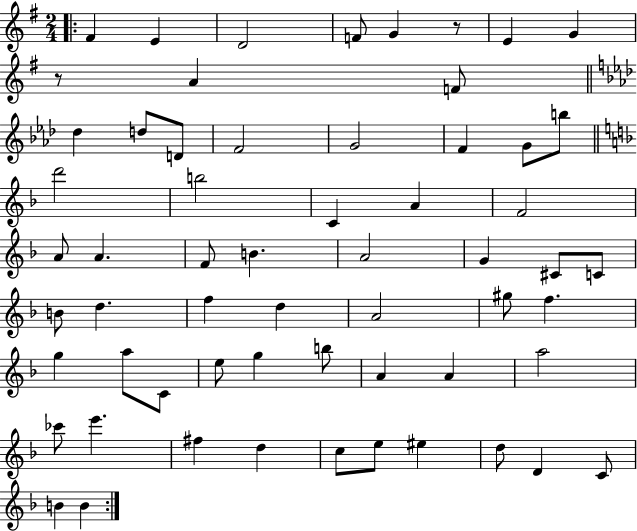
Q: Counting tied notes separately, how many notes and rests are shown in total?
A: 60